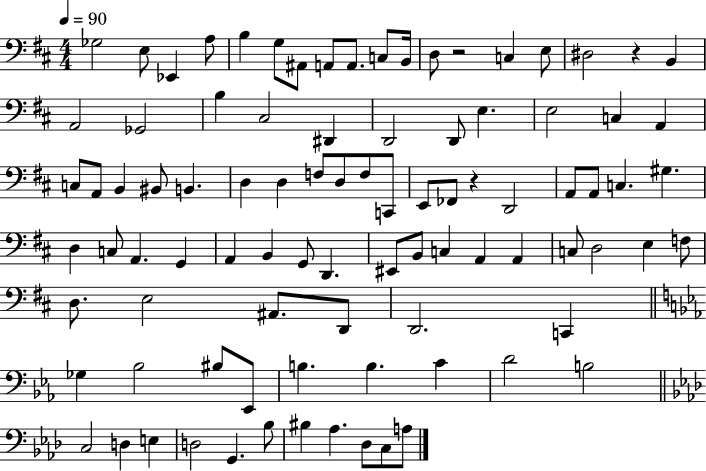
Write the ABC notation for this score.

X:1
T:
M:4/4
L:1/8
Q:1/4=90
K:D clef=bass
_G,4 E, _E,,2 A, | B,2 G, ^A,, =A,, =A,,3/2 =C, B,,/2 | D, z4 =C,2 E, | ^D,4 z2 B,,2 |
A,,4 _G,,4 | B,2 C,4 ^D,,2 | D,,4 D,, E,3 | E,4 =C,2 A,,2 |
=C, A,, B,,2 ^B,, =B,,3 | D,2 D,2 =F, D, =F, =C,, | E,, _F,, z2 D,,4 | A,, A,, =C,3 ^G,3 |
D,2 =C, A,,3 G,,2 | A,,2 B,,2 G,, D,,3 | ^E,, B,, =C,2 A,,2 A,,2 | =C, D,4 E,2 =F, |
D,3/2 E,4 ^A,,3/2 D,, | D,,6 =C,,2 ||
K:Eb clef=bass
_G,2 B,4 ^B, E,, | =B,3 =B,3 C2 | D4 =B,4 ||
K:Ab clef=bass
C,4 =D,2 =E,2 | =D,4 G,,3 B, | ^B,2 A,3 D, C, =A, |]